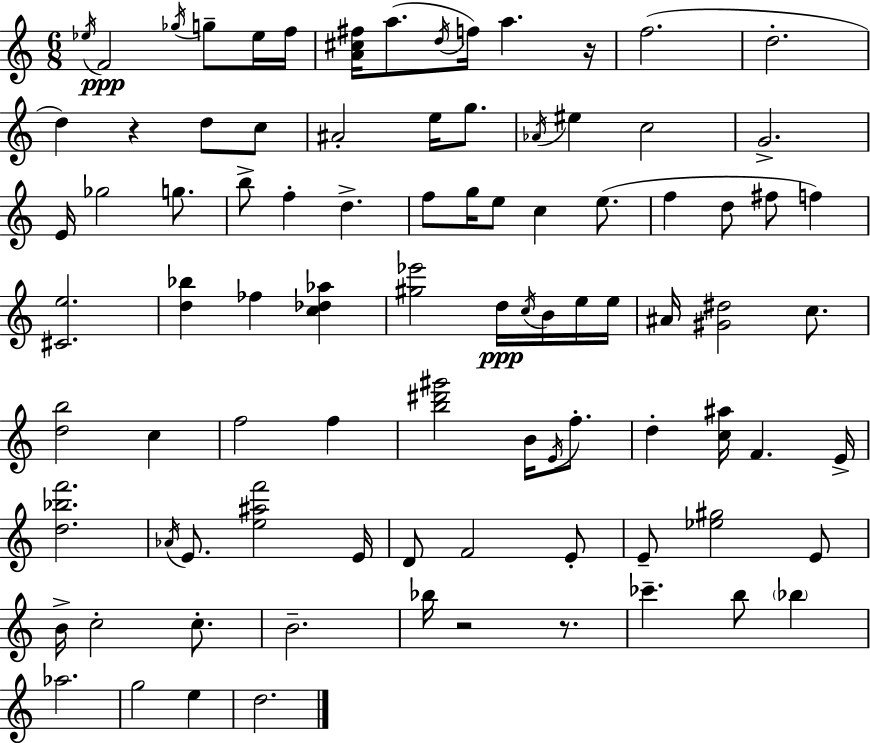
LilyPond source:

{
  \clef treble
  \numericTimeSignature
  \time 6/8
  \key a \minor
  \acciaccatura { ees''16 }\ppp f'2 \acciaccatura { ges''16 } g''8-- ees''16 f''16 | <a' cis'' fis''>16 a''8.( \acciaccatura { d''16 } f''16) a''4. r16 | f''2.( | d''2.-. | \break d''4) r4 d''8 c''8 | ais'2-. e''16 g''8. | \acciaccatura { aes'16 } eis''4 c''2 | g'2.-> | \break e'16 ges''2 g''8. | b''8-> f''4-. d''4.-> | f''8 g''16 e''8 c''4 e''8.( | f''4 d''8 fis''8 f''4) | \break <cis' e''>2. | <d'' bes''>4 fes''4 <c'' des'' aes''>4 | <gis'' ees'''>2 d''16\ppp \acciaccatura { c''16 } b'16 e''16 e''16 | ais'16 <gis' dis''>2 c''8. | \break <d'' b''>2 c''4 | f''2 f''4 | <b'' dis''' gis'''>2 b'16 \acciaccatura { e'16 } f''8.-. | d''4-. <c'' ais''>16 f'4. e'16-> | \break <d'' bes'' f'''>2. | \acciaccatura { aes'16 } e'8. <e'' ais'' f'''>2 e'16 | d'8 f'2 e'8-. | e'8-- <ees'' gis''>2 e'8 | \break b'16-> c''2-. c''8.-. | b'2.-- | bes''16 r2 r8. | ces'''4.-- b''8 \parenthesize bes''4 | \break aes''2. | g''2 e''4 | d''2. | \bar "|."
}